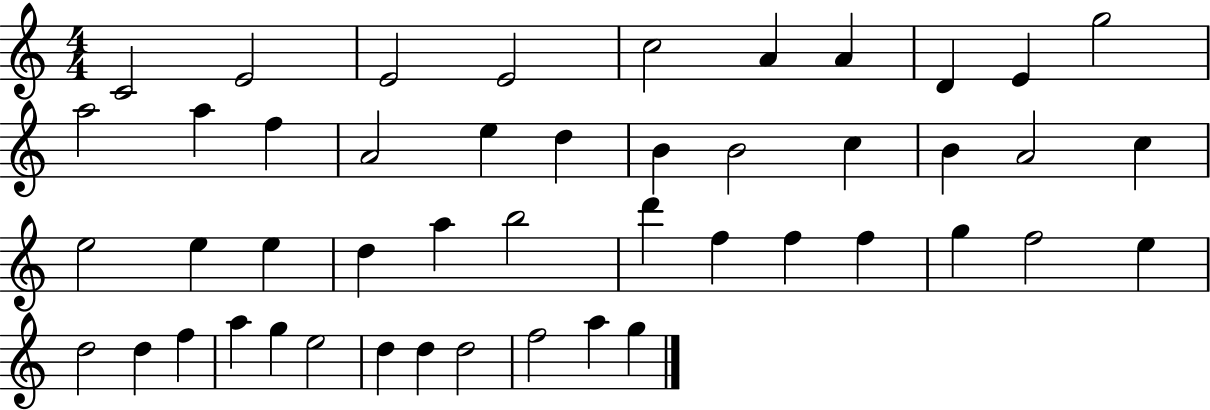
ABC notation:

X:1
T:
M:4/4
L:1/8
K:C
C4 E4 | E4 E4 | c4 A2 A2 | D2 E2 g4 |
a4 a2 f2 | A4 e2 d2 | B2 B4 c2 | B2 A4 c2 |
e4 e2 e2 | d2 a2 b4 | d'2 f2 f2 f2 | g2 f4 e2 |
d4 d2 f2 | a2 g2 e4 | d2 d2 d4 | f4 a2 g2 |]